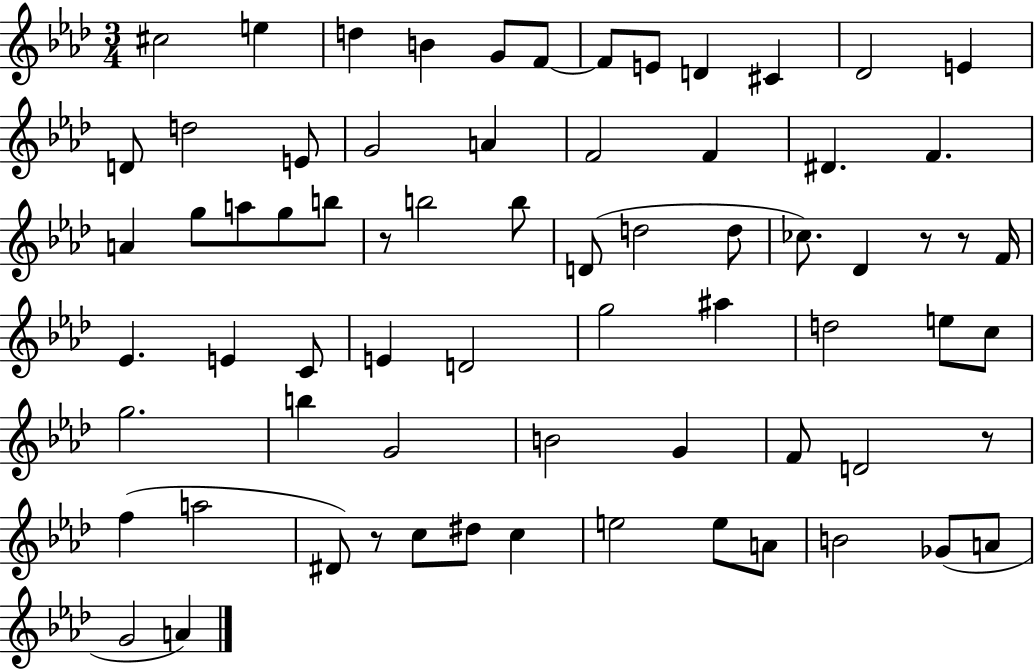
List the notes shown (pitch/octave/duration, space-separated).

C#5/h E5/q D5/q B4/q G4/e F4/e F4/e E4/e D4/q C#4/q Db4/h E4/q D4/e D5/h E4/e G4/h A4/q F4/h F4/q D#4/q. F4/q. A4/q G5/e A5/e G5/e B5/e R/e B5/h B5/e D4/e D5/h D5/e Cb5/e. Db4/q R/e R/e F4/s Eb4/q. E4/q C4/e E4/q D4/h G5/h A#5/q D5/h E5/e C5/e G5/h. B5/q G4/h B4/h G4/q F4/e D4/h R/e F5/q A5/h D#4/e R/e C5/e D#5/e C5/q E5/h E5/e A4/e B4/h Gb4/e A4/e G4/h A4/q